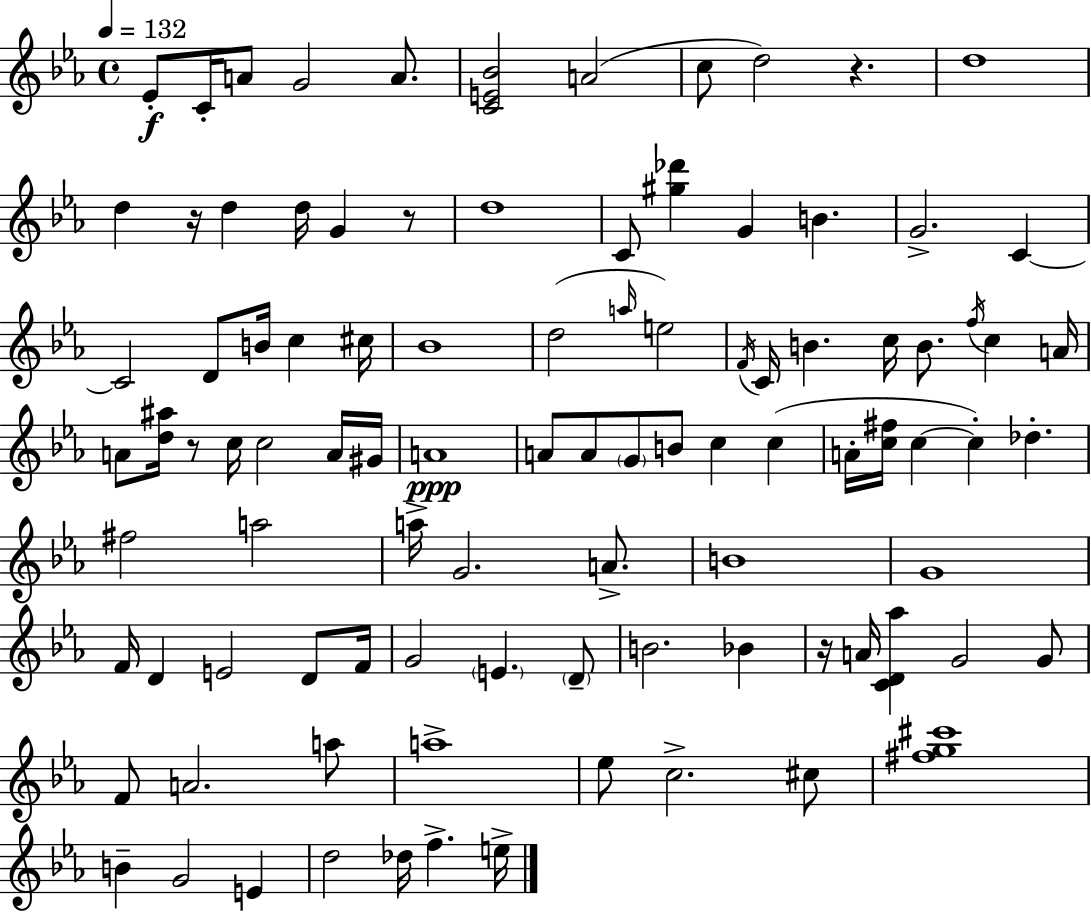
X:1
T:
M:C
L:1/8
Q:1/4=132
K:Cm
!f!.E .C/2 =A G4 =A3/2 | [C=EB]4 (=A4 | c d4) z3 | d8 |
d2 z/2 d2 d/2 G2 z | d8 | C [^g_d']2 =G2 =B3 | !accent!G6 C2- |
C4 D =B/2 c2 ^c/2 | B8 | (d4 {=a/2} =e4) | {/F/2} C/2 =B3 c/2 =B3/2 {/f/2} c2 =A/2 |
=A [d^a]/2 z c/2 c4 =A/2 ^G/2 | !ppp!=A8 | =A =A G =B c2 (c2 | .=A/2 [c^f]/2 c2- .c2) ._d3 |
^f4 =a4 | !accent!=a/2 G6 !accent!=A3/2 | =B8 | G8 |
F/2 D2 =E4 D F/2 | G4 =E3 !tenuto!D | =B6 _B2 | z/2 =A/2 [CD_a]2 G4 G |
F =A6 =a | !accent!=a8 | e !accent!c6 ^c | [^fg^c']8 |
!tenuto!=B2 G4 =E2 | d4 _d/2 !accent!f3 !accent!=e/2 |]